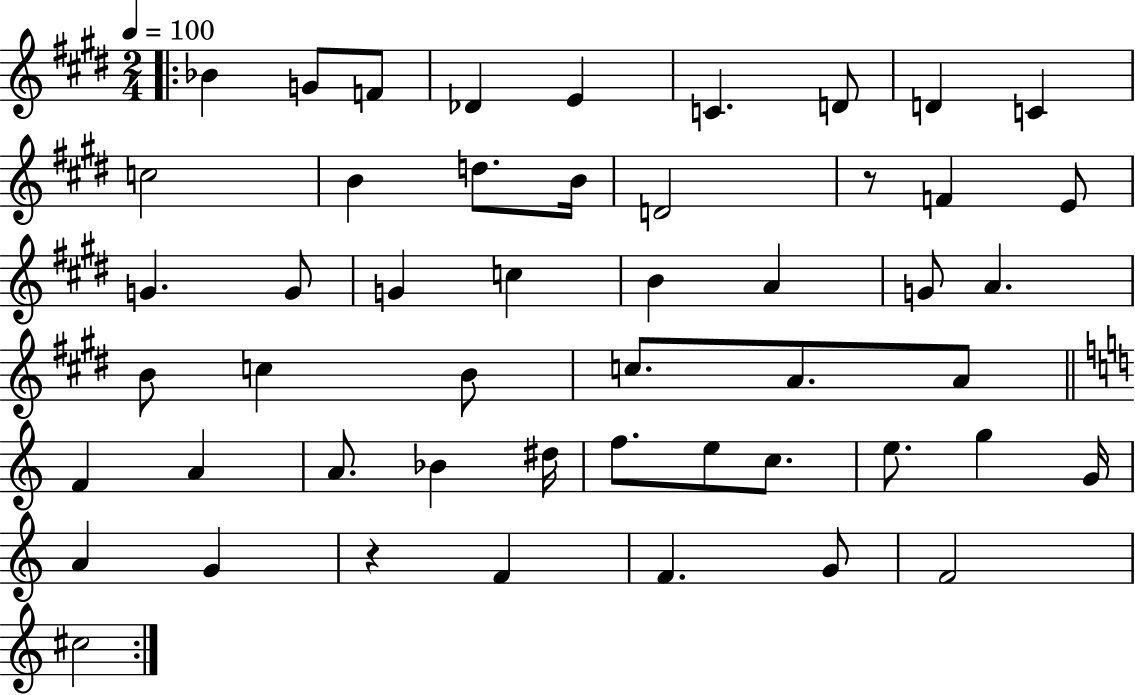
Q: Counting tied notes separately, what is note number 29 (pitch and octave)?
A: A4